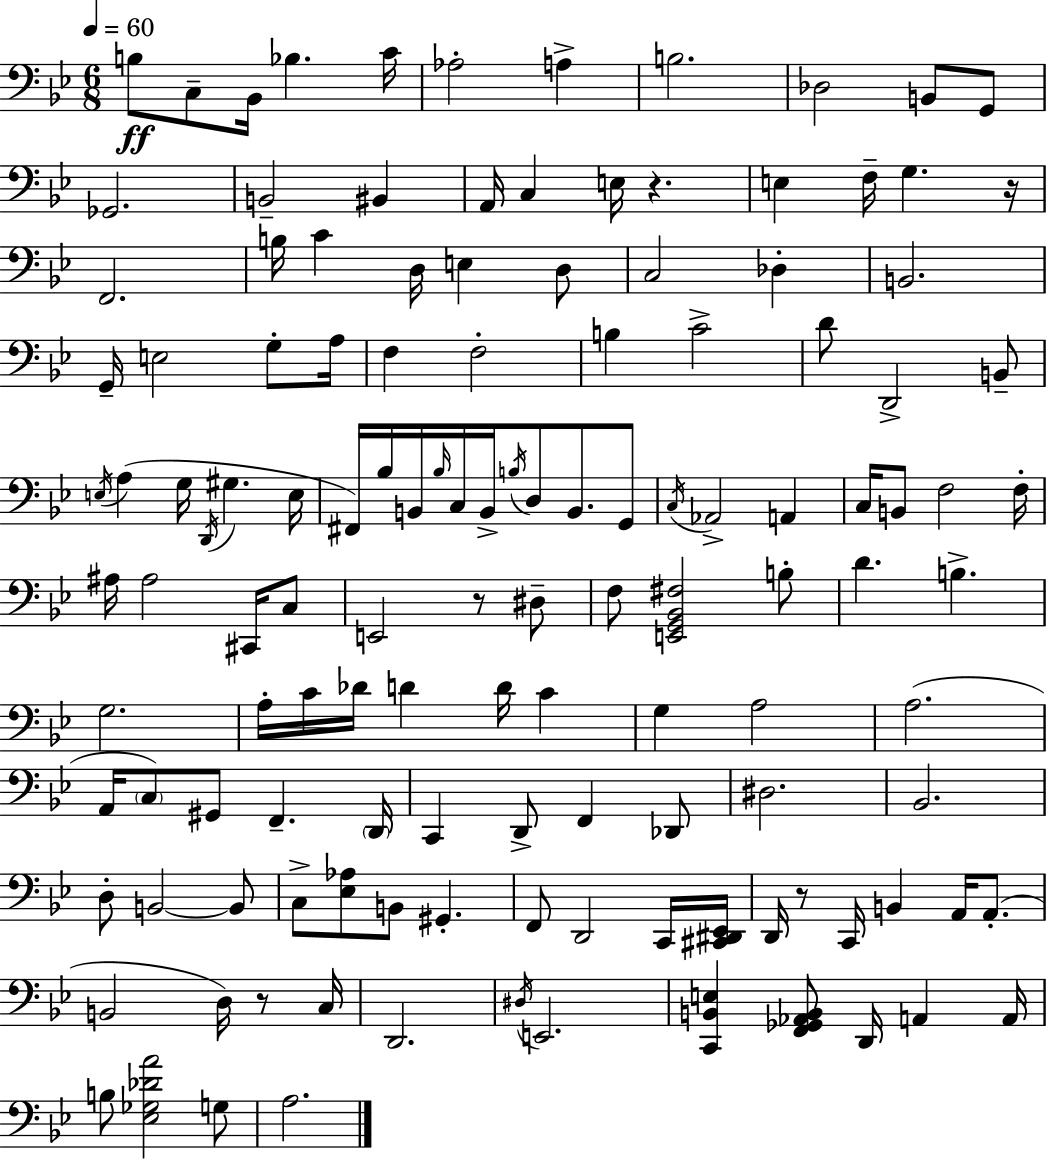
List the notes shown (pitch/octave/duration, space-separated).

B3/e C3/e Bb2/s Bb3/q. C4/s Ab3/h A3/q B3/h. Db3/h B2/e G2/e Gb2/h. B2/h B#2/q A2/s C3/q E3/s R/q. E3/q F3/s G3/q. R/s F2/h. B3/s C4/q D3/s E3/q D3/e C3/h Db3/q B2/h. G2/s E3/h G3/e A3/s F3/q F3/h B3/q C4/h D4/e D2/h B2/e {E3/s} A3/q G3/s {D2/s} G#3/q. E3/s F#2/s Bb3/s B2/s {Bb3/s} C3/s B2/s {B3/s} D3/e B2/e. G2/e {C3/s} Ab2/h A2/q C3/s B2/e F3/h F3/s A#3/s A#3/h C#2/s C3/e E2/h R/e D#3/e F3/e [E2,G2,Bb2,F#3]/h B3/e D4/q. B3/q. G3/h. A3/s C4/s Db4/s D4/q D4/s C4/q G3/q A3/h A3/h. A2/s C3/e G#2/e F2/q. D2/s C2/q D2/e F2/q Db2/e D#3/h. Bb2/h. D3/e B2/h B2/e C3/e [Eb3,Ab3]/e B2/e G#2/q. F2/e D2/h C2/s [C#2,D#2,Eb2]/s D2/s R/e C2/s B2/q A2/s A2/e. B2/h D3/s R/e C3/s D2/h. {D#3/s} E2/h. [C2,B2,E3]/q [F2,Gb2,Ab2,B2]/e D2/s A2/q A2/s B3/e [Eb3,Gb3,Db4,A4]/h G3/e A3/h.